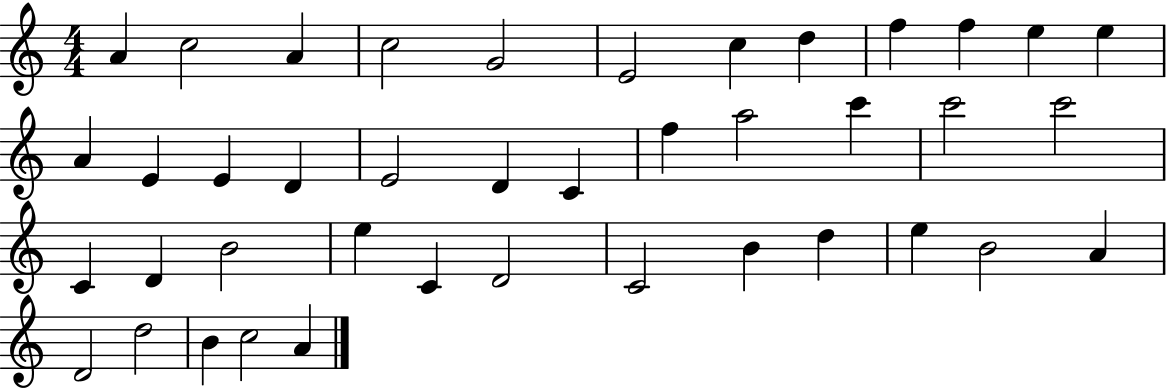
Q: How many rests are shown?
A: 0